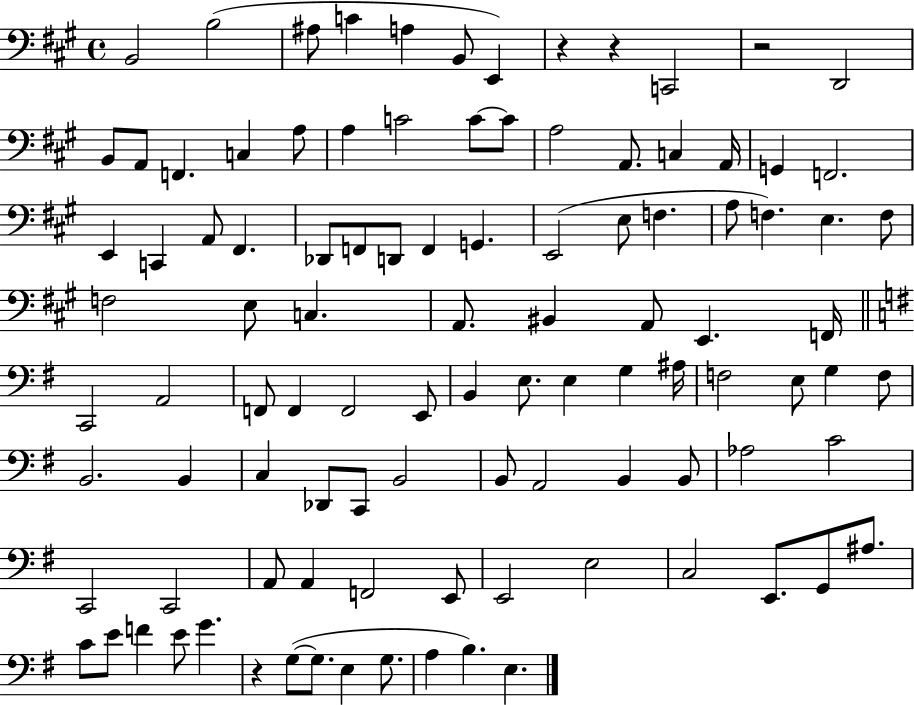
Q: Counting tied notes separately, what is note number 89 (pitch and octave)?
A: E4